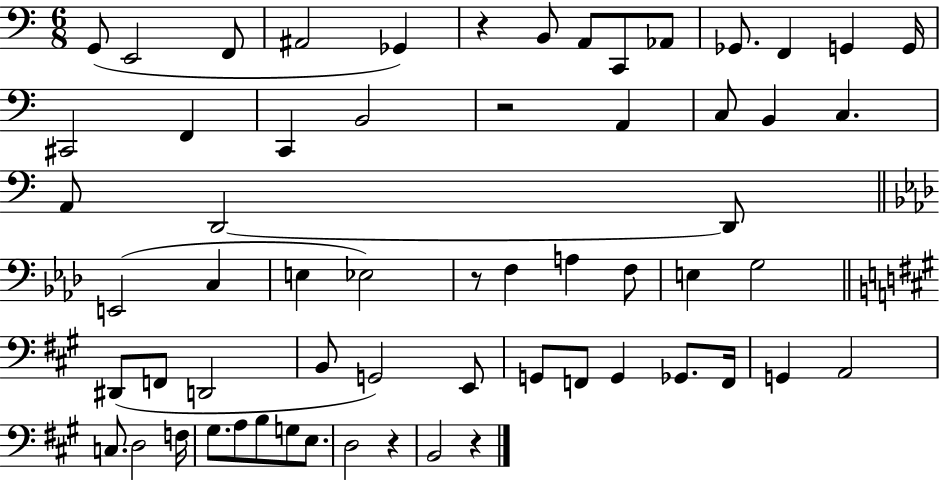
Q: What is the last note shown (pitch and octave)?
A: B2